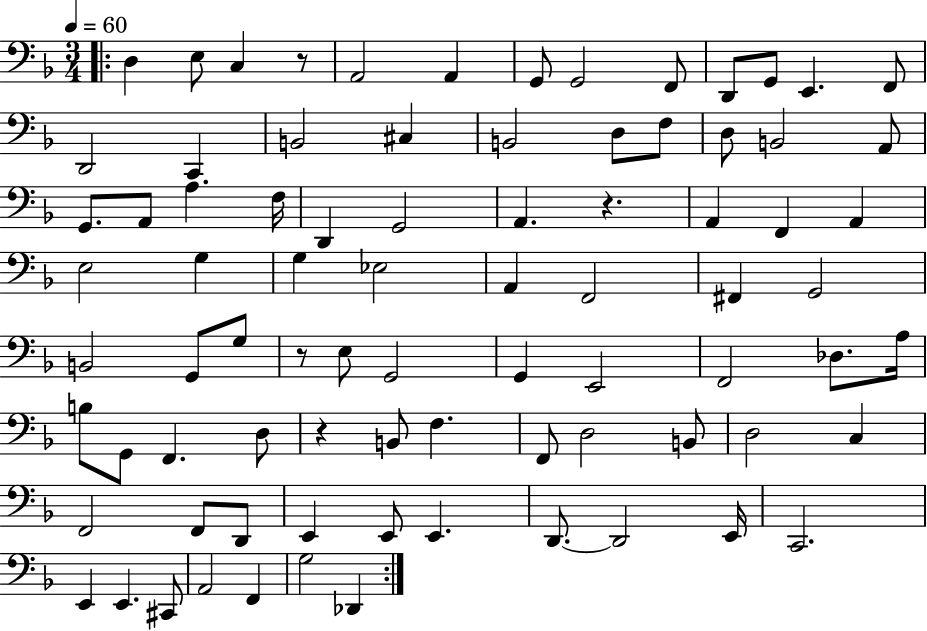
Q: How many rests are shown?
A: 4